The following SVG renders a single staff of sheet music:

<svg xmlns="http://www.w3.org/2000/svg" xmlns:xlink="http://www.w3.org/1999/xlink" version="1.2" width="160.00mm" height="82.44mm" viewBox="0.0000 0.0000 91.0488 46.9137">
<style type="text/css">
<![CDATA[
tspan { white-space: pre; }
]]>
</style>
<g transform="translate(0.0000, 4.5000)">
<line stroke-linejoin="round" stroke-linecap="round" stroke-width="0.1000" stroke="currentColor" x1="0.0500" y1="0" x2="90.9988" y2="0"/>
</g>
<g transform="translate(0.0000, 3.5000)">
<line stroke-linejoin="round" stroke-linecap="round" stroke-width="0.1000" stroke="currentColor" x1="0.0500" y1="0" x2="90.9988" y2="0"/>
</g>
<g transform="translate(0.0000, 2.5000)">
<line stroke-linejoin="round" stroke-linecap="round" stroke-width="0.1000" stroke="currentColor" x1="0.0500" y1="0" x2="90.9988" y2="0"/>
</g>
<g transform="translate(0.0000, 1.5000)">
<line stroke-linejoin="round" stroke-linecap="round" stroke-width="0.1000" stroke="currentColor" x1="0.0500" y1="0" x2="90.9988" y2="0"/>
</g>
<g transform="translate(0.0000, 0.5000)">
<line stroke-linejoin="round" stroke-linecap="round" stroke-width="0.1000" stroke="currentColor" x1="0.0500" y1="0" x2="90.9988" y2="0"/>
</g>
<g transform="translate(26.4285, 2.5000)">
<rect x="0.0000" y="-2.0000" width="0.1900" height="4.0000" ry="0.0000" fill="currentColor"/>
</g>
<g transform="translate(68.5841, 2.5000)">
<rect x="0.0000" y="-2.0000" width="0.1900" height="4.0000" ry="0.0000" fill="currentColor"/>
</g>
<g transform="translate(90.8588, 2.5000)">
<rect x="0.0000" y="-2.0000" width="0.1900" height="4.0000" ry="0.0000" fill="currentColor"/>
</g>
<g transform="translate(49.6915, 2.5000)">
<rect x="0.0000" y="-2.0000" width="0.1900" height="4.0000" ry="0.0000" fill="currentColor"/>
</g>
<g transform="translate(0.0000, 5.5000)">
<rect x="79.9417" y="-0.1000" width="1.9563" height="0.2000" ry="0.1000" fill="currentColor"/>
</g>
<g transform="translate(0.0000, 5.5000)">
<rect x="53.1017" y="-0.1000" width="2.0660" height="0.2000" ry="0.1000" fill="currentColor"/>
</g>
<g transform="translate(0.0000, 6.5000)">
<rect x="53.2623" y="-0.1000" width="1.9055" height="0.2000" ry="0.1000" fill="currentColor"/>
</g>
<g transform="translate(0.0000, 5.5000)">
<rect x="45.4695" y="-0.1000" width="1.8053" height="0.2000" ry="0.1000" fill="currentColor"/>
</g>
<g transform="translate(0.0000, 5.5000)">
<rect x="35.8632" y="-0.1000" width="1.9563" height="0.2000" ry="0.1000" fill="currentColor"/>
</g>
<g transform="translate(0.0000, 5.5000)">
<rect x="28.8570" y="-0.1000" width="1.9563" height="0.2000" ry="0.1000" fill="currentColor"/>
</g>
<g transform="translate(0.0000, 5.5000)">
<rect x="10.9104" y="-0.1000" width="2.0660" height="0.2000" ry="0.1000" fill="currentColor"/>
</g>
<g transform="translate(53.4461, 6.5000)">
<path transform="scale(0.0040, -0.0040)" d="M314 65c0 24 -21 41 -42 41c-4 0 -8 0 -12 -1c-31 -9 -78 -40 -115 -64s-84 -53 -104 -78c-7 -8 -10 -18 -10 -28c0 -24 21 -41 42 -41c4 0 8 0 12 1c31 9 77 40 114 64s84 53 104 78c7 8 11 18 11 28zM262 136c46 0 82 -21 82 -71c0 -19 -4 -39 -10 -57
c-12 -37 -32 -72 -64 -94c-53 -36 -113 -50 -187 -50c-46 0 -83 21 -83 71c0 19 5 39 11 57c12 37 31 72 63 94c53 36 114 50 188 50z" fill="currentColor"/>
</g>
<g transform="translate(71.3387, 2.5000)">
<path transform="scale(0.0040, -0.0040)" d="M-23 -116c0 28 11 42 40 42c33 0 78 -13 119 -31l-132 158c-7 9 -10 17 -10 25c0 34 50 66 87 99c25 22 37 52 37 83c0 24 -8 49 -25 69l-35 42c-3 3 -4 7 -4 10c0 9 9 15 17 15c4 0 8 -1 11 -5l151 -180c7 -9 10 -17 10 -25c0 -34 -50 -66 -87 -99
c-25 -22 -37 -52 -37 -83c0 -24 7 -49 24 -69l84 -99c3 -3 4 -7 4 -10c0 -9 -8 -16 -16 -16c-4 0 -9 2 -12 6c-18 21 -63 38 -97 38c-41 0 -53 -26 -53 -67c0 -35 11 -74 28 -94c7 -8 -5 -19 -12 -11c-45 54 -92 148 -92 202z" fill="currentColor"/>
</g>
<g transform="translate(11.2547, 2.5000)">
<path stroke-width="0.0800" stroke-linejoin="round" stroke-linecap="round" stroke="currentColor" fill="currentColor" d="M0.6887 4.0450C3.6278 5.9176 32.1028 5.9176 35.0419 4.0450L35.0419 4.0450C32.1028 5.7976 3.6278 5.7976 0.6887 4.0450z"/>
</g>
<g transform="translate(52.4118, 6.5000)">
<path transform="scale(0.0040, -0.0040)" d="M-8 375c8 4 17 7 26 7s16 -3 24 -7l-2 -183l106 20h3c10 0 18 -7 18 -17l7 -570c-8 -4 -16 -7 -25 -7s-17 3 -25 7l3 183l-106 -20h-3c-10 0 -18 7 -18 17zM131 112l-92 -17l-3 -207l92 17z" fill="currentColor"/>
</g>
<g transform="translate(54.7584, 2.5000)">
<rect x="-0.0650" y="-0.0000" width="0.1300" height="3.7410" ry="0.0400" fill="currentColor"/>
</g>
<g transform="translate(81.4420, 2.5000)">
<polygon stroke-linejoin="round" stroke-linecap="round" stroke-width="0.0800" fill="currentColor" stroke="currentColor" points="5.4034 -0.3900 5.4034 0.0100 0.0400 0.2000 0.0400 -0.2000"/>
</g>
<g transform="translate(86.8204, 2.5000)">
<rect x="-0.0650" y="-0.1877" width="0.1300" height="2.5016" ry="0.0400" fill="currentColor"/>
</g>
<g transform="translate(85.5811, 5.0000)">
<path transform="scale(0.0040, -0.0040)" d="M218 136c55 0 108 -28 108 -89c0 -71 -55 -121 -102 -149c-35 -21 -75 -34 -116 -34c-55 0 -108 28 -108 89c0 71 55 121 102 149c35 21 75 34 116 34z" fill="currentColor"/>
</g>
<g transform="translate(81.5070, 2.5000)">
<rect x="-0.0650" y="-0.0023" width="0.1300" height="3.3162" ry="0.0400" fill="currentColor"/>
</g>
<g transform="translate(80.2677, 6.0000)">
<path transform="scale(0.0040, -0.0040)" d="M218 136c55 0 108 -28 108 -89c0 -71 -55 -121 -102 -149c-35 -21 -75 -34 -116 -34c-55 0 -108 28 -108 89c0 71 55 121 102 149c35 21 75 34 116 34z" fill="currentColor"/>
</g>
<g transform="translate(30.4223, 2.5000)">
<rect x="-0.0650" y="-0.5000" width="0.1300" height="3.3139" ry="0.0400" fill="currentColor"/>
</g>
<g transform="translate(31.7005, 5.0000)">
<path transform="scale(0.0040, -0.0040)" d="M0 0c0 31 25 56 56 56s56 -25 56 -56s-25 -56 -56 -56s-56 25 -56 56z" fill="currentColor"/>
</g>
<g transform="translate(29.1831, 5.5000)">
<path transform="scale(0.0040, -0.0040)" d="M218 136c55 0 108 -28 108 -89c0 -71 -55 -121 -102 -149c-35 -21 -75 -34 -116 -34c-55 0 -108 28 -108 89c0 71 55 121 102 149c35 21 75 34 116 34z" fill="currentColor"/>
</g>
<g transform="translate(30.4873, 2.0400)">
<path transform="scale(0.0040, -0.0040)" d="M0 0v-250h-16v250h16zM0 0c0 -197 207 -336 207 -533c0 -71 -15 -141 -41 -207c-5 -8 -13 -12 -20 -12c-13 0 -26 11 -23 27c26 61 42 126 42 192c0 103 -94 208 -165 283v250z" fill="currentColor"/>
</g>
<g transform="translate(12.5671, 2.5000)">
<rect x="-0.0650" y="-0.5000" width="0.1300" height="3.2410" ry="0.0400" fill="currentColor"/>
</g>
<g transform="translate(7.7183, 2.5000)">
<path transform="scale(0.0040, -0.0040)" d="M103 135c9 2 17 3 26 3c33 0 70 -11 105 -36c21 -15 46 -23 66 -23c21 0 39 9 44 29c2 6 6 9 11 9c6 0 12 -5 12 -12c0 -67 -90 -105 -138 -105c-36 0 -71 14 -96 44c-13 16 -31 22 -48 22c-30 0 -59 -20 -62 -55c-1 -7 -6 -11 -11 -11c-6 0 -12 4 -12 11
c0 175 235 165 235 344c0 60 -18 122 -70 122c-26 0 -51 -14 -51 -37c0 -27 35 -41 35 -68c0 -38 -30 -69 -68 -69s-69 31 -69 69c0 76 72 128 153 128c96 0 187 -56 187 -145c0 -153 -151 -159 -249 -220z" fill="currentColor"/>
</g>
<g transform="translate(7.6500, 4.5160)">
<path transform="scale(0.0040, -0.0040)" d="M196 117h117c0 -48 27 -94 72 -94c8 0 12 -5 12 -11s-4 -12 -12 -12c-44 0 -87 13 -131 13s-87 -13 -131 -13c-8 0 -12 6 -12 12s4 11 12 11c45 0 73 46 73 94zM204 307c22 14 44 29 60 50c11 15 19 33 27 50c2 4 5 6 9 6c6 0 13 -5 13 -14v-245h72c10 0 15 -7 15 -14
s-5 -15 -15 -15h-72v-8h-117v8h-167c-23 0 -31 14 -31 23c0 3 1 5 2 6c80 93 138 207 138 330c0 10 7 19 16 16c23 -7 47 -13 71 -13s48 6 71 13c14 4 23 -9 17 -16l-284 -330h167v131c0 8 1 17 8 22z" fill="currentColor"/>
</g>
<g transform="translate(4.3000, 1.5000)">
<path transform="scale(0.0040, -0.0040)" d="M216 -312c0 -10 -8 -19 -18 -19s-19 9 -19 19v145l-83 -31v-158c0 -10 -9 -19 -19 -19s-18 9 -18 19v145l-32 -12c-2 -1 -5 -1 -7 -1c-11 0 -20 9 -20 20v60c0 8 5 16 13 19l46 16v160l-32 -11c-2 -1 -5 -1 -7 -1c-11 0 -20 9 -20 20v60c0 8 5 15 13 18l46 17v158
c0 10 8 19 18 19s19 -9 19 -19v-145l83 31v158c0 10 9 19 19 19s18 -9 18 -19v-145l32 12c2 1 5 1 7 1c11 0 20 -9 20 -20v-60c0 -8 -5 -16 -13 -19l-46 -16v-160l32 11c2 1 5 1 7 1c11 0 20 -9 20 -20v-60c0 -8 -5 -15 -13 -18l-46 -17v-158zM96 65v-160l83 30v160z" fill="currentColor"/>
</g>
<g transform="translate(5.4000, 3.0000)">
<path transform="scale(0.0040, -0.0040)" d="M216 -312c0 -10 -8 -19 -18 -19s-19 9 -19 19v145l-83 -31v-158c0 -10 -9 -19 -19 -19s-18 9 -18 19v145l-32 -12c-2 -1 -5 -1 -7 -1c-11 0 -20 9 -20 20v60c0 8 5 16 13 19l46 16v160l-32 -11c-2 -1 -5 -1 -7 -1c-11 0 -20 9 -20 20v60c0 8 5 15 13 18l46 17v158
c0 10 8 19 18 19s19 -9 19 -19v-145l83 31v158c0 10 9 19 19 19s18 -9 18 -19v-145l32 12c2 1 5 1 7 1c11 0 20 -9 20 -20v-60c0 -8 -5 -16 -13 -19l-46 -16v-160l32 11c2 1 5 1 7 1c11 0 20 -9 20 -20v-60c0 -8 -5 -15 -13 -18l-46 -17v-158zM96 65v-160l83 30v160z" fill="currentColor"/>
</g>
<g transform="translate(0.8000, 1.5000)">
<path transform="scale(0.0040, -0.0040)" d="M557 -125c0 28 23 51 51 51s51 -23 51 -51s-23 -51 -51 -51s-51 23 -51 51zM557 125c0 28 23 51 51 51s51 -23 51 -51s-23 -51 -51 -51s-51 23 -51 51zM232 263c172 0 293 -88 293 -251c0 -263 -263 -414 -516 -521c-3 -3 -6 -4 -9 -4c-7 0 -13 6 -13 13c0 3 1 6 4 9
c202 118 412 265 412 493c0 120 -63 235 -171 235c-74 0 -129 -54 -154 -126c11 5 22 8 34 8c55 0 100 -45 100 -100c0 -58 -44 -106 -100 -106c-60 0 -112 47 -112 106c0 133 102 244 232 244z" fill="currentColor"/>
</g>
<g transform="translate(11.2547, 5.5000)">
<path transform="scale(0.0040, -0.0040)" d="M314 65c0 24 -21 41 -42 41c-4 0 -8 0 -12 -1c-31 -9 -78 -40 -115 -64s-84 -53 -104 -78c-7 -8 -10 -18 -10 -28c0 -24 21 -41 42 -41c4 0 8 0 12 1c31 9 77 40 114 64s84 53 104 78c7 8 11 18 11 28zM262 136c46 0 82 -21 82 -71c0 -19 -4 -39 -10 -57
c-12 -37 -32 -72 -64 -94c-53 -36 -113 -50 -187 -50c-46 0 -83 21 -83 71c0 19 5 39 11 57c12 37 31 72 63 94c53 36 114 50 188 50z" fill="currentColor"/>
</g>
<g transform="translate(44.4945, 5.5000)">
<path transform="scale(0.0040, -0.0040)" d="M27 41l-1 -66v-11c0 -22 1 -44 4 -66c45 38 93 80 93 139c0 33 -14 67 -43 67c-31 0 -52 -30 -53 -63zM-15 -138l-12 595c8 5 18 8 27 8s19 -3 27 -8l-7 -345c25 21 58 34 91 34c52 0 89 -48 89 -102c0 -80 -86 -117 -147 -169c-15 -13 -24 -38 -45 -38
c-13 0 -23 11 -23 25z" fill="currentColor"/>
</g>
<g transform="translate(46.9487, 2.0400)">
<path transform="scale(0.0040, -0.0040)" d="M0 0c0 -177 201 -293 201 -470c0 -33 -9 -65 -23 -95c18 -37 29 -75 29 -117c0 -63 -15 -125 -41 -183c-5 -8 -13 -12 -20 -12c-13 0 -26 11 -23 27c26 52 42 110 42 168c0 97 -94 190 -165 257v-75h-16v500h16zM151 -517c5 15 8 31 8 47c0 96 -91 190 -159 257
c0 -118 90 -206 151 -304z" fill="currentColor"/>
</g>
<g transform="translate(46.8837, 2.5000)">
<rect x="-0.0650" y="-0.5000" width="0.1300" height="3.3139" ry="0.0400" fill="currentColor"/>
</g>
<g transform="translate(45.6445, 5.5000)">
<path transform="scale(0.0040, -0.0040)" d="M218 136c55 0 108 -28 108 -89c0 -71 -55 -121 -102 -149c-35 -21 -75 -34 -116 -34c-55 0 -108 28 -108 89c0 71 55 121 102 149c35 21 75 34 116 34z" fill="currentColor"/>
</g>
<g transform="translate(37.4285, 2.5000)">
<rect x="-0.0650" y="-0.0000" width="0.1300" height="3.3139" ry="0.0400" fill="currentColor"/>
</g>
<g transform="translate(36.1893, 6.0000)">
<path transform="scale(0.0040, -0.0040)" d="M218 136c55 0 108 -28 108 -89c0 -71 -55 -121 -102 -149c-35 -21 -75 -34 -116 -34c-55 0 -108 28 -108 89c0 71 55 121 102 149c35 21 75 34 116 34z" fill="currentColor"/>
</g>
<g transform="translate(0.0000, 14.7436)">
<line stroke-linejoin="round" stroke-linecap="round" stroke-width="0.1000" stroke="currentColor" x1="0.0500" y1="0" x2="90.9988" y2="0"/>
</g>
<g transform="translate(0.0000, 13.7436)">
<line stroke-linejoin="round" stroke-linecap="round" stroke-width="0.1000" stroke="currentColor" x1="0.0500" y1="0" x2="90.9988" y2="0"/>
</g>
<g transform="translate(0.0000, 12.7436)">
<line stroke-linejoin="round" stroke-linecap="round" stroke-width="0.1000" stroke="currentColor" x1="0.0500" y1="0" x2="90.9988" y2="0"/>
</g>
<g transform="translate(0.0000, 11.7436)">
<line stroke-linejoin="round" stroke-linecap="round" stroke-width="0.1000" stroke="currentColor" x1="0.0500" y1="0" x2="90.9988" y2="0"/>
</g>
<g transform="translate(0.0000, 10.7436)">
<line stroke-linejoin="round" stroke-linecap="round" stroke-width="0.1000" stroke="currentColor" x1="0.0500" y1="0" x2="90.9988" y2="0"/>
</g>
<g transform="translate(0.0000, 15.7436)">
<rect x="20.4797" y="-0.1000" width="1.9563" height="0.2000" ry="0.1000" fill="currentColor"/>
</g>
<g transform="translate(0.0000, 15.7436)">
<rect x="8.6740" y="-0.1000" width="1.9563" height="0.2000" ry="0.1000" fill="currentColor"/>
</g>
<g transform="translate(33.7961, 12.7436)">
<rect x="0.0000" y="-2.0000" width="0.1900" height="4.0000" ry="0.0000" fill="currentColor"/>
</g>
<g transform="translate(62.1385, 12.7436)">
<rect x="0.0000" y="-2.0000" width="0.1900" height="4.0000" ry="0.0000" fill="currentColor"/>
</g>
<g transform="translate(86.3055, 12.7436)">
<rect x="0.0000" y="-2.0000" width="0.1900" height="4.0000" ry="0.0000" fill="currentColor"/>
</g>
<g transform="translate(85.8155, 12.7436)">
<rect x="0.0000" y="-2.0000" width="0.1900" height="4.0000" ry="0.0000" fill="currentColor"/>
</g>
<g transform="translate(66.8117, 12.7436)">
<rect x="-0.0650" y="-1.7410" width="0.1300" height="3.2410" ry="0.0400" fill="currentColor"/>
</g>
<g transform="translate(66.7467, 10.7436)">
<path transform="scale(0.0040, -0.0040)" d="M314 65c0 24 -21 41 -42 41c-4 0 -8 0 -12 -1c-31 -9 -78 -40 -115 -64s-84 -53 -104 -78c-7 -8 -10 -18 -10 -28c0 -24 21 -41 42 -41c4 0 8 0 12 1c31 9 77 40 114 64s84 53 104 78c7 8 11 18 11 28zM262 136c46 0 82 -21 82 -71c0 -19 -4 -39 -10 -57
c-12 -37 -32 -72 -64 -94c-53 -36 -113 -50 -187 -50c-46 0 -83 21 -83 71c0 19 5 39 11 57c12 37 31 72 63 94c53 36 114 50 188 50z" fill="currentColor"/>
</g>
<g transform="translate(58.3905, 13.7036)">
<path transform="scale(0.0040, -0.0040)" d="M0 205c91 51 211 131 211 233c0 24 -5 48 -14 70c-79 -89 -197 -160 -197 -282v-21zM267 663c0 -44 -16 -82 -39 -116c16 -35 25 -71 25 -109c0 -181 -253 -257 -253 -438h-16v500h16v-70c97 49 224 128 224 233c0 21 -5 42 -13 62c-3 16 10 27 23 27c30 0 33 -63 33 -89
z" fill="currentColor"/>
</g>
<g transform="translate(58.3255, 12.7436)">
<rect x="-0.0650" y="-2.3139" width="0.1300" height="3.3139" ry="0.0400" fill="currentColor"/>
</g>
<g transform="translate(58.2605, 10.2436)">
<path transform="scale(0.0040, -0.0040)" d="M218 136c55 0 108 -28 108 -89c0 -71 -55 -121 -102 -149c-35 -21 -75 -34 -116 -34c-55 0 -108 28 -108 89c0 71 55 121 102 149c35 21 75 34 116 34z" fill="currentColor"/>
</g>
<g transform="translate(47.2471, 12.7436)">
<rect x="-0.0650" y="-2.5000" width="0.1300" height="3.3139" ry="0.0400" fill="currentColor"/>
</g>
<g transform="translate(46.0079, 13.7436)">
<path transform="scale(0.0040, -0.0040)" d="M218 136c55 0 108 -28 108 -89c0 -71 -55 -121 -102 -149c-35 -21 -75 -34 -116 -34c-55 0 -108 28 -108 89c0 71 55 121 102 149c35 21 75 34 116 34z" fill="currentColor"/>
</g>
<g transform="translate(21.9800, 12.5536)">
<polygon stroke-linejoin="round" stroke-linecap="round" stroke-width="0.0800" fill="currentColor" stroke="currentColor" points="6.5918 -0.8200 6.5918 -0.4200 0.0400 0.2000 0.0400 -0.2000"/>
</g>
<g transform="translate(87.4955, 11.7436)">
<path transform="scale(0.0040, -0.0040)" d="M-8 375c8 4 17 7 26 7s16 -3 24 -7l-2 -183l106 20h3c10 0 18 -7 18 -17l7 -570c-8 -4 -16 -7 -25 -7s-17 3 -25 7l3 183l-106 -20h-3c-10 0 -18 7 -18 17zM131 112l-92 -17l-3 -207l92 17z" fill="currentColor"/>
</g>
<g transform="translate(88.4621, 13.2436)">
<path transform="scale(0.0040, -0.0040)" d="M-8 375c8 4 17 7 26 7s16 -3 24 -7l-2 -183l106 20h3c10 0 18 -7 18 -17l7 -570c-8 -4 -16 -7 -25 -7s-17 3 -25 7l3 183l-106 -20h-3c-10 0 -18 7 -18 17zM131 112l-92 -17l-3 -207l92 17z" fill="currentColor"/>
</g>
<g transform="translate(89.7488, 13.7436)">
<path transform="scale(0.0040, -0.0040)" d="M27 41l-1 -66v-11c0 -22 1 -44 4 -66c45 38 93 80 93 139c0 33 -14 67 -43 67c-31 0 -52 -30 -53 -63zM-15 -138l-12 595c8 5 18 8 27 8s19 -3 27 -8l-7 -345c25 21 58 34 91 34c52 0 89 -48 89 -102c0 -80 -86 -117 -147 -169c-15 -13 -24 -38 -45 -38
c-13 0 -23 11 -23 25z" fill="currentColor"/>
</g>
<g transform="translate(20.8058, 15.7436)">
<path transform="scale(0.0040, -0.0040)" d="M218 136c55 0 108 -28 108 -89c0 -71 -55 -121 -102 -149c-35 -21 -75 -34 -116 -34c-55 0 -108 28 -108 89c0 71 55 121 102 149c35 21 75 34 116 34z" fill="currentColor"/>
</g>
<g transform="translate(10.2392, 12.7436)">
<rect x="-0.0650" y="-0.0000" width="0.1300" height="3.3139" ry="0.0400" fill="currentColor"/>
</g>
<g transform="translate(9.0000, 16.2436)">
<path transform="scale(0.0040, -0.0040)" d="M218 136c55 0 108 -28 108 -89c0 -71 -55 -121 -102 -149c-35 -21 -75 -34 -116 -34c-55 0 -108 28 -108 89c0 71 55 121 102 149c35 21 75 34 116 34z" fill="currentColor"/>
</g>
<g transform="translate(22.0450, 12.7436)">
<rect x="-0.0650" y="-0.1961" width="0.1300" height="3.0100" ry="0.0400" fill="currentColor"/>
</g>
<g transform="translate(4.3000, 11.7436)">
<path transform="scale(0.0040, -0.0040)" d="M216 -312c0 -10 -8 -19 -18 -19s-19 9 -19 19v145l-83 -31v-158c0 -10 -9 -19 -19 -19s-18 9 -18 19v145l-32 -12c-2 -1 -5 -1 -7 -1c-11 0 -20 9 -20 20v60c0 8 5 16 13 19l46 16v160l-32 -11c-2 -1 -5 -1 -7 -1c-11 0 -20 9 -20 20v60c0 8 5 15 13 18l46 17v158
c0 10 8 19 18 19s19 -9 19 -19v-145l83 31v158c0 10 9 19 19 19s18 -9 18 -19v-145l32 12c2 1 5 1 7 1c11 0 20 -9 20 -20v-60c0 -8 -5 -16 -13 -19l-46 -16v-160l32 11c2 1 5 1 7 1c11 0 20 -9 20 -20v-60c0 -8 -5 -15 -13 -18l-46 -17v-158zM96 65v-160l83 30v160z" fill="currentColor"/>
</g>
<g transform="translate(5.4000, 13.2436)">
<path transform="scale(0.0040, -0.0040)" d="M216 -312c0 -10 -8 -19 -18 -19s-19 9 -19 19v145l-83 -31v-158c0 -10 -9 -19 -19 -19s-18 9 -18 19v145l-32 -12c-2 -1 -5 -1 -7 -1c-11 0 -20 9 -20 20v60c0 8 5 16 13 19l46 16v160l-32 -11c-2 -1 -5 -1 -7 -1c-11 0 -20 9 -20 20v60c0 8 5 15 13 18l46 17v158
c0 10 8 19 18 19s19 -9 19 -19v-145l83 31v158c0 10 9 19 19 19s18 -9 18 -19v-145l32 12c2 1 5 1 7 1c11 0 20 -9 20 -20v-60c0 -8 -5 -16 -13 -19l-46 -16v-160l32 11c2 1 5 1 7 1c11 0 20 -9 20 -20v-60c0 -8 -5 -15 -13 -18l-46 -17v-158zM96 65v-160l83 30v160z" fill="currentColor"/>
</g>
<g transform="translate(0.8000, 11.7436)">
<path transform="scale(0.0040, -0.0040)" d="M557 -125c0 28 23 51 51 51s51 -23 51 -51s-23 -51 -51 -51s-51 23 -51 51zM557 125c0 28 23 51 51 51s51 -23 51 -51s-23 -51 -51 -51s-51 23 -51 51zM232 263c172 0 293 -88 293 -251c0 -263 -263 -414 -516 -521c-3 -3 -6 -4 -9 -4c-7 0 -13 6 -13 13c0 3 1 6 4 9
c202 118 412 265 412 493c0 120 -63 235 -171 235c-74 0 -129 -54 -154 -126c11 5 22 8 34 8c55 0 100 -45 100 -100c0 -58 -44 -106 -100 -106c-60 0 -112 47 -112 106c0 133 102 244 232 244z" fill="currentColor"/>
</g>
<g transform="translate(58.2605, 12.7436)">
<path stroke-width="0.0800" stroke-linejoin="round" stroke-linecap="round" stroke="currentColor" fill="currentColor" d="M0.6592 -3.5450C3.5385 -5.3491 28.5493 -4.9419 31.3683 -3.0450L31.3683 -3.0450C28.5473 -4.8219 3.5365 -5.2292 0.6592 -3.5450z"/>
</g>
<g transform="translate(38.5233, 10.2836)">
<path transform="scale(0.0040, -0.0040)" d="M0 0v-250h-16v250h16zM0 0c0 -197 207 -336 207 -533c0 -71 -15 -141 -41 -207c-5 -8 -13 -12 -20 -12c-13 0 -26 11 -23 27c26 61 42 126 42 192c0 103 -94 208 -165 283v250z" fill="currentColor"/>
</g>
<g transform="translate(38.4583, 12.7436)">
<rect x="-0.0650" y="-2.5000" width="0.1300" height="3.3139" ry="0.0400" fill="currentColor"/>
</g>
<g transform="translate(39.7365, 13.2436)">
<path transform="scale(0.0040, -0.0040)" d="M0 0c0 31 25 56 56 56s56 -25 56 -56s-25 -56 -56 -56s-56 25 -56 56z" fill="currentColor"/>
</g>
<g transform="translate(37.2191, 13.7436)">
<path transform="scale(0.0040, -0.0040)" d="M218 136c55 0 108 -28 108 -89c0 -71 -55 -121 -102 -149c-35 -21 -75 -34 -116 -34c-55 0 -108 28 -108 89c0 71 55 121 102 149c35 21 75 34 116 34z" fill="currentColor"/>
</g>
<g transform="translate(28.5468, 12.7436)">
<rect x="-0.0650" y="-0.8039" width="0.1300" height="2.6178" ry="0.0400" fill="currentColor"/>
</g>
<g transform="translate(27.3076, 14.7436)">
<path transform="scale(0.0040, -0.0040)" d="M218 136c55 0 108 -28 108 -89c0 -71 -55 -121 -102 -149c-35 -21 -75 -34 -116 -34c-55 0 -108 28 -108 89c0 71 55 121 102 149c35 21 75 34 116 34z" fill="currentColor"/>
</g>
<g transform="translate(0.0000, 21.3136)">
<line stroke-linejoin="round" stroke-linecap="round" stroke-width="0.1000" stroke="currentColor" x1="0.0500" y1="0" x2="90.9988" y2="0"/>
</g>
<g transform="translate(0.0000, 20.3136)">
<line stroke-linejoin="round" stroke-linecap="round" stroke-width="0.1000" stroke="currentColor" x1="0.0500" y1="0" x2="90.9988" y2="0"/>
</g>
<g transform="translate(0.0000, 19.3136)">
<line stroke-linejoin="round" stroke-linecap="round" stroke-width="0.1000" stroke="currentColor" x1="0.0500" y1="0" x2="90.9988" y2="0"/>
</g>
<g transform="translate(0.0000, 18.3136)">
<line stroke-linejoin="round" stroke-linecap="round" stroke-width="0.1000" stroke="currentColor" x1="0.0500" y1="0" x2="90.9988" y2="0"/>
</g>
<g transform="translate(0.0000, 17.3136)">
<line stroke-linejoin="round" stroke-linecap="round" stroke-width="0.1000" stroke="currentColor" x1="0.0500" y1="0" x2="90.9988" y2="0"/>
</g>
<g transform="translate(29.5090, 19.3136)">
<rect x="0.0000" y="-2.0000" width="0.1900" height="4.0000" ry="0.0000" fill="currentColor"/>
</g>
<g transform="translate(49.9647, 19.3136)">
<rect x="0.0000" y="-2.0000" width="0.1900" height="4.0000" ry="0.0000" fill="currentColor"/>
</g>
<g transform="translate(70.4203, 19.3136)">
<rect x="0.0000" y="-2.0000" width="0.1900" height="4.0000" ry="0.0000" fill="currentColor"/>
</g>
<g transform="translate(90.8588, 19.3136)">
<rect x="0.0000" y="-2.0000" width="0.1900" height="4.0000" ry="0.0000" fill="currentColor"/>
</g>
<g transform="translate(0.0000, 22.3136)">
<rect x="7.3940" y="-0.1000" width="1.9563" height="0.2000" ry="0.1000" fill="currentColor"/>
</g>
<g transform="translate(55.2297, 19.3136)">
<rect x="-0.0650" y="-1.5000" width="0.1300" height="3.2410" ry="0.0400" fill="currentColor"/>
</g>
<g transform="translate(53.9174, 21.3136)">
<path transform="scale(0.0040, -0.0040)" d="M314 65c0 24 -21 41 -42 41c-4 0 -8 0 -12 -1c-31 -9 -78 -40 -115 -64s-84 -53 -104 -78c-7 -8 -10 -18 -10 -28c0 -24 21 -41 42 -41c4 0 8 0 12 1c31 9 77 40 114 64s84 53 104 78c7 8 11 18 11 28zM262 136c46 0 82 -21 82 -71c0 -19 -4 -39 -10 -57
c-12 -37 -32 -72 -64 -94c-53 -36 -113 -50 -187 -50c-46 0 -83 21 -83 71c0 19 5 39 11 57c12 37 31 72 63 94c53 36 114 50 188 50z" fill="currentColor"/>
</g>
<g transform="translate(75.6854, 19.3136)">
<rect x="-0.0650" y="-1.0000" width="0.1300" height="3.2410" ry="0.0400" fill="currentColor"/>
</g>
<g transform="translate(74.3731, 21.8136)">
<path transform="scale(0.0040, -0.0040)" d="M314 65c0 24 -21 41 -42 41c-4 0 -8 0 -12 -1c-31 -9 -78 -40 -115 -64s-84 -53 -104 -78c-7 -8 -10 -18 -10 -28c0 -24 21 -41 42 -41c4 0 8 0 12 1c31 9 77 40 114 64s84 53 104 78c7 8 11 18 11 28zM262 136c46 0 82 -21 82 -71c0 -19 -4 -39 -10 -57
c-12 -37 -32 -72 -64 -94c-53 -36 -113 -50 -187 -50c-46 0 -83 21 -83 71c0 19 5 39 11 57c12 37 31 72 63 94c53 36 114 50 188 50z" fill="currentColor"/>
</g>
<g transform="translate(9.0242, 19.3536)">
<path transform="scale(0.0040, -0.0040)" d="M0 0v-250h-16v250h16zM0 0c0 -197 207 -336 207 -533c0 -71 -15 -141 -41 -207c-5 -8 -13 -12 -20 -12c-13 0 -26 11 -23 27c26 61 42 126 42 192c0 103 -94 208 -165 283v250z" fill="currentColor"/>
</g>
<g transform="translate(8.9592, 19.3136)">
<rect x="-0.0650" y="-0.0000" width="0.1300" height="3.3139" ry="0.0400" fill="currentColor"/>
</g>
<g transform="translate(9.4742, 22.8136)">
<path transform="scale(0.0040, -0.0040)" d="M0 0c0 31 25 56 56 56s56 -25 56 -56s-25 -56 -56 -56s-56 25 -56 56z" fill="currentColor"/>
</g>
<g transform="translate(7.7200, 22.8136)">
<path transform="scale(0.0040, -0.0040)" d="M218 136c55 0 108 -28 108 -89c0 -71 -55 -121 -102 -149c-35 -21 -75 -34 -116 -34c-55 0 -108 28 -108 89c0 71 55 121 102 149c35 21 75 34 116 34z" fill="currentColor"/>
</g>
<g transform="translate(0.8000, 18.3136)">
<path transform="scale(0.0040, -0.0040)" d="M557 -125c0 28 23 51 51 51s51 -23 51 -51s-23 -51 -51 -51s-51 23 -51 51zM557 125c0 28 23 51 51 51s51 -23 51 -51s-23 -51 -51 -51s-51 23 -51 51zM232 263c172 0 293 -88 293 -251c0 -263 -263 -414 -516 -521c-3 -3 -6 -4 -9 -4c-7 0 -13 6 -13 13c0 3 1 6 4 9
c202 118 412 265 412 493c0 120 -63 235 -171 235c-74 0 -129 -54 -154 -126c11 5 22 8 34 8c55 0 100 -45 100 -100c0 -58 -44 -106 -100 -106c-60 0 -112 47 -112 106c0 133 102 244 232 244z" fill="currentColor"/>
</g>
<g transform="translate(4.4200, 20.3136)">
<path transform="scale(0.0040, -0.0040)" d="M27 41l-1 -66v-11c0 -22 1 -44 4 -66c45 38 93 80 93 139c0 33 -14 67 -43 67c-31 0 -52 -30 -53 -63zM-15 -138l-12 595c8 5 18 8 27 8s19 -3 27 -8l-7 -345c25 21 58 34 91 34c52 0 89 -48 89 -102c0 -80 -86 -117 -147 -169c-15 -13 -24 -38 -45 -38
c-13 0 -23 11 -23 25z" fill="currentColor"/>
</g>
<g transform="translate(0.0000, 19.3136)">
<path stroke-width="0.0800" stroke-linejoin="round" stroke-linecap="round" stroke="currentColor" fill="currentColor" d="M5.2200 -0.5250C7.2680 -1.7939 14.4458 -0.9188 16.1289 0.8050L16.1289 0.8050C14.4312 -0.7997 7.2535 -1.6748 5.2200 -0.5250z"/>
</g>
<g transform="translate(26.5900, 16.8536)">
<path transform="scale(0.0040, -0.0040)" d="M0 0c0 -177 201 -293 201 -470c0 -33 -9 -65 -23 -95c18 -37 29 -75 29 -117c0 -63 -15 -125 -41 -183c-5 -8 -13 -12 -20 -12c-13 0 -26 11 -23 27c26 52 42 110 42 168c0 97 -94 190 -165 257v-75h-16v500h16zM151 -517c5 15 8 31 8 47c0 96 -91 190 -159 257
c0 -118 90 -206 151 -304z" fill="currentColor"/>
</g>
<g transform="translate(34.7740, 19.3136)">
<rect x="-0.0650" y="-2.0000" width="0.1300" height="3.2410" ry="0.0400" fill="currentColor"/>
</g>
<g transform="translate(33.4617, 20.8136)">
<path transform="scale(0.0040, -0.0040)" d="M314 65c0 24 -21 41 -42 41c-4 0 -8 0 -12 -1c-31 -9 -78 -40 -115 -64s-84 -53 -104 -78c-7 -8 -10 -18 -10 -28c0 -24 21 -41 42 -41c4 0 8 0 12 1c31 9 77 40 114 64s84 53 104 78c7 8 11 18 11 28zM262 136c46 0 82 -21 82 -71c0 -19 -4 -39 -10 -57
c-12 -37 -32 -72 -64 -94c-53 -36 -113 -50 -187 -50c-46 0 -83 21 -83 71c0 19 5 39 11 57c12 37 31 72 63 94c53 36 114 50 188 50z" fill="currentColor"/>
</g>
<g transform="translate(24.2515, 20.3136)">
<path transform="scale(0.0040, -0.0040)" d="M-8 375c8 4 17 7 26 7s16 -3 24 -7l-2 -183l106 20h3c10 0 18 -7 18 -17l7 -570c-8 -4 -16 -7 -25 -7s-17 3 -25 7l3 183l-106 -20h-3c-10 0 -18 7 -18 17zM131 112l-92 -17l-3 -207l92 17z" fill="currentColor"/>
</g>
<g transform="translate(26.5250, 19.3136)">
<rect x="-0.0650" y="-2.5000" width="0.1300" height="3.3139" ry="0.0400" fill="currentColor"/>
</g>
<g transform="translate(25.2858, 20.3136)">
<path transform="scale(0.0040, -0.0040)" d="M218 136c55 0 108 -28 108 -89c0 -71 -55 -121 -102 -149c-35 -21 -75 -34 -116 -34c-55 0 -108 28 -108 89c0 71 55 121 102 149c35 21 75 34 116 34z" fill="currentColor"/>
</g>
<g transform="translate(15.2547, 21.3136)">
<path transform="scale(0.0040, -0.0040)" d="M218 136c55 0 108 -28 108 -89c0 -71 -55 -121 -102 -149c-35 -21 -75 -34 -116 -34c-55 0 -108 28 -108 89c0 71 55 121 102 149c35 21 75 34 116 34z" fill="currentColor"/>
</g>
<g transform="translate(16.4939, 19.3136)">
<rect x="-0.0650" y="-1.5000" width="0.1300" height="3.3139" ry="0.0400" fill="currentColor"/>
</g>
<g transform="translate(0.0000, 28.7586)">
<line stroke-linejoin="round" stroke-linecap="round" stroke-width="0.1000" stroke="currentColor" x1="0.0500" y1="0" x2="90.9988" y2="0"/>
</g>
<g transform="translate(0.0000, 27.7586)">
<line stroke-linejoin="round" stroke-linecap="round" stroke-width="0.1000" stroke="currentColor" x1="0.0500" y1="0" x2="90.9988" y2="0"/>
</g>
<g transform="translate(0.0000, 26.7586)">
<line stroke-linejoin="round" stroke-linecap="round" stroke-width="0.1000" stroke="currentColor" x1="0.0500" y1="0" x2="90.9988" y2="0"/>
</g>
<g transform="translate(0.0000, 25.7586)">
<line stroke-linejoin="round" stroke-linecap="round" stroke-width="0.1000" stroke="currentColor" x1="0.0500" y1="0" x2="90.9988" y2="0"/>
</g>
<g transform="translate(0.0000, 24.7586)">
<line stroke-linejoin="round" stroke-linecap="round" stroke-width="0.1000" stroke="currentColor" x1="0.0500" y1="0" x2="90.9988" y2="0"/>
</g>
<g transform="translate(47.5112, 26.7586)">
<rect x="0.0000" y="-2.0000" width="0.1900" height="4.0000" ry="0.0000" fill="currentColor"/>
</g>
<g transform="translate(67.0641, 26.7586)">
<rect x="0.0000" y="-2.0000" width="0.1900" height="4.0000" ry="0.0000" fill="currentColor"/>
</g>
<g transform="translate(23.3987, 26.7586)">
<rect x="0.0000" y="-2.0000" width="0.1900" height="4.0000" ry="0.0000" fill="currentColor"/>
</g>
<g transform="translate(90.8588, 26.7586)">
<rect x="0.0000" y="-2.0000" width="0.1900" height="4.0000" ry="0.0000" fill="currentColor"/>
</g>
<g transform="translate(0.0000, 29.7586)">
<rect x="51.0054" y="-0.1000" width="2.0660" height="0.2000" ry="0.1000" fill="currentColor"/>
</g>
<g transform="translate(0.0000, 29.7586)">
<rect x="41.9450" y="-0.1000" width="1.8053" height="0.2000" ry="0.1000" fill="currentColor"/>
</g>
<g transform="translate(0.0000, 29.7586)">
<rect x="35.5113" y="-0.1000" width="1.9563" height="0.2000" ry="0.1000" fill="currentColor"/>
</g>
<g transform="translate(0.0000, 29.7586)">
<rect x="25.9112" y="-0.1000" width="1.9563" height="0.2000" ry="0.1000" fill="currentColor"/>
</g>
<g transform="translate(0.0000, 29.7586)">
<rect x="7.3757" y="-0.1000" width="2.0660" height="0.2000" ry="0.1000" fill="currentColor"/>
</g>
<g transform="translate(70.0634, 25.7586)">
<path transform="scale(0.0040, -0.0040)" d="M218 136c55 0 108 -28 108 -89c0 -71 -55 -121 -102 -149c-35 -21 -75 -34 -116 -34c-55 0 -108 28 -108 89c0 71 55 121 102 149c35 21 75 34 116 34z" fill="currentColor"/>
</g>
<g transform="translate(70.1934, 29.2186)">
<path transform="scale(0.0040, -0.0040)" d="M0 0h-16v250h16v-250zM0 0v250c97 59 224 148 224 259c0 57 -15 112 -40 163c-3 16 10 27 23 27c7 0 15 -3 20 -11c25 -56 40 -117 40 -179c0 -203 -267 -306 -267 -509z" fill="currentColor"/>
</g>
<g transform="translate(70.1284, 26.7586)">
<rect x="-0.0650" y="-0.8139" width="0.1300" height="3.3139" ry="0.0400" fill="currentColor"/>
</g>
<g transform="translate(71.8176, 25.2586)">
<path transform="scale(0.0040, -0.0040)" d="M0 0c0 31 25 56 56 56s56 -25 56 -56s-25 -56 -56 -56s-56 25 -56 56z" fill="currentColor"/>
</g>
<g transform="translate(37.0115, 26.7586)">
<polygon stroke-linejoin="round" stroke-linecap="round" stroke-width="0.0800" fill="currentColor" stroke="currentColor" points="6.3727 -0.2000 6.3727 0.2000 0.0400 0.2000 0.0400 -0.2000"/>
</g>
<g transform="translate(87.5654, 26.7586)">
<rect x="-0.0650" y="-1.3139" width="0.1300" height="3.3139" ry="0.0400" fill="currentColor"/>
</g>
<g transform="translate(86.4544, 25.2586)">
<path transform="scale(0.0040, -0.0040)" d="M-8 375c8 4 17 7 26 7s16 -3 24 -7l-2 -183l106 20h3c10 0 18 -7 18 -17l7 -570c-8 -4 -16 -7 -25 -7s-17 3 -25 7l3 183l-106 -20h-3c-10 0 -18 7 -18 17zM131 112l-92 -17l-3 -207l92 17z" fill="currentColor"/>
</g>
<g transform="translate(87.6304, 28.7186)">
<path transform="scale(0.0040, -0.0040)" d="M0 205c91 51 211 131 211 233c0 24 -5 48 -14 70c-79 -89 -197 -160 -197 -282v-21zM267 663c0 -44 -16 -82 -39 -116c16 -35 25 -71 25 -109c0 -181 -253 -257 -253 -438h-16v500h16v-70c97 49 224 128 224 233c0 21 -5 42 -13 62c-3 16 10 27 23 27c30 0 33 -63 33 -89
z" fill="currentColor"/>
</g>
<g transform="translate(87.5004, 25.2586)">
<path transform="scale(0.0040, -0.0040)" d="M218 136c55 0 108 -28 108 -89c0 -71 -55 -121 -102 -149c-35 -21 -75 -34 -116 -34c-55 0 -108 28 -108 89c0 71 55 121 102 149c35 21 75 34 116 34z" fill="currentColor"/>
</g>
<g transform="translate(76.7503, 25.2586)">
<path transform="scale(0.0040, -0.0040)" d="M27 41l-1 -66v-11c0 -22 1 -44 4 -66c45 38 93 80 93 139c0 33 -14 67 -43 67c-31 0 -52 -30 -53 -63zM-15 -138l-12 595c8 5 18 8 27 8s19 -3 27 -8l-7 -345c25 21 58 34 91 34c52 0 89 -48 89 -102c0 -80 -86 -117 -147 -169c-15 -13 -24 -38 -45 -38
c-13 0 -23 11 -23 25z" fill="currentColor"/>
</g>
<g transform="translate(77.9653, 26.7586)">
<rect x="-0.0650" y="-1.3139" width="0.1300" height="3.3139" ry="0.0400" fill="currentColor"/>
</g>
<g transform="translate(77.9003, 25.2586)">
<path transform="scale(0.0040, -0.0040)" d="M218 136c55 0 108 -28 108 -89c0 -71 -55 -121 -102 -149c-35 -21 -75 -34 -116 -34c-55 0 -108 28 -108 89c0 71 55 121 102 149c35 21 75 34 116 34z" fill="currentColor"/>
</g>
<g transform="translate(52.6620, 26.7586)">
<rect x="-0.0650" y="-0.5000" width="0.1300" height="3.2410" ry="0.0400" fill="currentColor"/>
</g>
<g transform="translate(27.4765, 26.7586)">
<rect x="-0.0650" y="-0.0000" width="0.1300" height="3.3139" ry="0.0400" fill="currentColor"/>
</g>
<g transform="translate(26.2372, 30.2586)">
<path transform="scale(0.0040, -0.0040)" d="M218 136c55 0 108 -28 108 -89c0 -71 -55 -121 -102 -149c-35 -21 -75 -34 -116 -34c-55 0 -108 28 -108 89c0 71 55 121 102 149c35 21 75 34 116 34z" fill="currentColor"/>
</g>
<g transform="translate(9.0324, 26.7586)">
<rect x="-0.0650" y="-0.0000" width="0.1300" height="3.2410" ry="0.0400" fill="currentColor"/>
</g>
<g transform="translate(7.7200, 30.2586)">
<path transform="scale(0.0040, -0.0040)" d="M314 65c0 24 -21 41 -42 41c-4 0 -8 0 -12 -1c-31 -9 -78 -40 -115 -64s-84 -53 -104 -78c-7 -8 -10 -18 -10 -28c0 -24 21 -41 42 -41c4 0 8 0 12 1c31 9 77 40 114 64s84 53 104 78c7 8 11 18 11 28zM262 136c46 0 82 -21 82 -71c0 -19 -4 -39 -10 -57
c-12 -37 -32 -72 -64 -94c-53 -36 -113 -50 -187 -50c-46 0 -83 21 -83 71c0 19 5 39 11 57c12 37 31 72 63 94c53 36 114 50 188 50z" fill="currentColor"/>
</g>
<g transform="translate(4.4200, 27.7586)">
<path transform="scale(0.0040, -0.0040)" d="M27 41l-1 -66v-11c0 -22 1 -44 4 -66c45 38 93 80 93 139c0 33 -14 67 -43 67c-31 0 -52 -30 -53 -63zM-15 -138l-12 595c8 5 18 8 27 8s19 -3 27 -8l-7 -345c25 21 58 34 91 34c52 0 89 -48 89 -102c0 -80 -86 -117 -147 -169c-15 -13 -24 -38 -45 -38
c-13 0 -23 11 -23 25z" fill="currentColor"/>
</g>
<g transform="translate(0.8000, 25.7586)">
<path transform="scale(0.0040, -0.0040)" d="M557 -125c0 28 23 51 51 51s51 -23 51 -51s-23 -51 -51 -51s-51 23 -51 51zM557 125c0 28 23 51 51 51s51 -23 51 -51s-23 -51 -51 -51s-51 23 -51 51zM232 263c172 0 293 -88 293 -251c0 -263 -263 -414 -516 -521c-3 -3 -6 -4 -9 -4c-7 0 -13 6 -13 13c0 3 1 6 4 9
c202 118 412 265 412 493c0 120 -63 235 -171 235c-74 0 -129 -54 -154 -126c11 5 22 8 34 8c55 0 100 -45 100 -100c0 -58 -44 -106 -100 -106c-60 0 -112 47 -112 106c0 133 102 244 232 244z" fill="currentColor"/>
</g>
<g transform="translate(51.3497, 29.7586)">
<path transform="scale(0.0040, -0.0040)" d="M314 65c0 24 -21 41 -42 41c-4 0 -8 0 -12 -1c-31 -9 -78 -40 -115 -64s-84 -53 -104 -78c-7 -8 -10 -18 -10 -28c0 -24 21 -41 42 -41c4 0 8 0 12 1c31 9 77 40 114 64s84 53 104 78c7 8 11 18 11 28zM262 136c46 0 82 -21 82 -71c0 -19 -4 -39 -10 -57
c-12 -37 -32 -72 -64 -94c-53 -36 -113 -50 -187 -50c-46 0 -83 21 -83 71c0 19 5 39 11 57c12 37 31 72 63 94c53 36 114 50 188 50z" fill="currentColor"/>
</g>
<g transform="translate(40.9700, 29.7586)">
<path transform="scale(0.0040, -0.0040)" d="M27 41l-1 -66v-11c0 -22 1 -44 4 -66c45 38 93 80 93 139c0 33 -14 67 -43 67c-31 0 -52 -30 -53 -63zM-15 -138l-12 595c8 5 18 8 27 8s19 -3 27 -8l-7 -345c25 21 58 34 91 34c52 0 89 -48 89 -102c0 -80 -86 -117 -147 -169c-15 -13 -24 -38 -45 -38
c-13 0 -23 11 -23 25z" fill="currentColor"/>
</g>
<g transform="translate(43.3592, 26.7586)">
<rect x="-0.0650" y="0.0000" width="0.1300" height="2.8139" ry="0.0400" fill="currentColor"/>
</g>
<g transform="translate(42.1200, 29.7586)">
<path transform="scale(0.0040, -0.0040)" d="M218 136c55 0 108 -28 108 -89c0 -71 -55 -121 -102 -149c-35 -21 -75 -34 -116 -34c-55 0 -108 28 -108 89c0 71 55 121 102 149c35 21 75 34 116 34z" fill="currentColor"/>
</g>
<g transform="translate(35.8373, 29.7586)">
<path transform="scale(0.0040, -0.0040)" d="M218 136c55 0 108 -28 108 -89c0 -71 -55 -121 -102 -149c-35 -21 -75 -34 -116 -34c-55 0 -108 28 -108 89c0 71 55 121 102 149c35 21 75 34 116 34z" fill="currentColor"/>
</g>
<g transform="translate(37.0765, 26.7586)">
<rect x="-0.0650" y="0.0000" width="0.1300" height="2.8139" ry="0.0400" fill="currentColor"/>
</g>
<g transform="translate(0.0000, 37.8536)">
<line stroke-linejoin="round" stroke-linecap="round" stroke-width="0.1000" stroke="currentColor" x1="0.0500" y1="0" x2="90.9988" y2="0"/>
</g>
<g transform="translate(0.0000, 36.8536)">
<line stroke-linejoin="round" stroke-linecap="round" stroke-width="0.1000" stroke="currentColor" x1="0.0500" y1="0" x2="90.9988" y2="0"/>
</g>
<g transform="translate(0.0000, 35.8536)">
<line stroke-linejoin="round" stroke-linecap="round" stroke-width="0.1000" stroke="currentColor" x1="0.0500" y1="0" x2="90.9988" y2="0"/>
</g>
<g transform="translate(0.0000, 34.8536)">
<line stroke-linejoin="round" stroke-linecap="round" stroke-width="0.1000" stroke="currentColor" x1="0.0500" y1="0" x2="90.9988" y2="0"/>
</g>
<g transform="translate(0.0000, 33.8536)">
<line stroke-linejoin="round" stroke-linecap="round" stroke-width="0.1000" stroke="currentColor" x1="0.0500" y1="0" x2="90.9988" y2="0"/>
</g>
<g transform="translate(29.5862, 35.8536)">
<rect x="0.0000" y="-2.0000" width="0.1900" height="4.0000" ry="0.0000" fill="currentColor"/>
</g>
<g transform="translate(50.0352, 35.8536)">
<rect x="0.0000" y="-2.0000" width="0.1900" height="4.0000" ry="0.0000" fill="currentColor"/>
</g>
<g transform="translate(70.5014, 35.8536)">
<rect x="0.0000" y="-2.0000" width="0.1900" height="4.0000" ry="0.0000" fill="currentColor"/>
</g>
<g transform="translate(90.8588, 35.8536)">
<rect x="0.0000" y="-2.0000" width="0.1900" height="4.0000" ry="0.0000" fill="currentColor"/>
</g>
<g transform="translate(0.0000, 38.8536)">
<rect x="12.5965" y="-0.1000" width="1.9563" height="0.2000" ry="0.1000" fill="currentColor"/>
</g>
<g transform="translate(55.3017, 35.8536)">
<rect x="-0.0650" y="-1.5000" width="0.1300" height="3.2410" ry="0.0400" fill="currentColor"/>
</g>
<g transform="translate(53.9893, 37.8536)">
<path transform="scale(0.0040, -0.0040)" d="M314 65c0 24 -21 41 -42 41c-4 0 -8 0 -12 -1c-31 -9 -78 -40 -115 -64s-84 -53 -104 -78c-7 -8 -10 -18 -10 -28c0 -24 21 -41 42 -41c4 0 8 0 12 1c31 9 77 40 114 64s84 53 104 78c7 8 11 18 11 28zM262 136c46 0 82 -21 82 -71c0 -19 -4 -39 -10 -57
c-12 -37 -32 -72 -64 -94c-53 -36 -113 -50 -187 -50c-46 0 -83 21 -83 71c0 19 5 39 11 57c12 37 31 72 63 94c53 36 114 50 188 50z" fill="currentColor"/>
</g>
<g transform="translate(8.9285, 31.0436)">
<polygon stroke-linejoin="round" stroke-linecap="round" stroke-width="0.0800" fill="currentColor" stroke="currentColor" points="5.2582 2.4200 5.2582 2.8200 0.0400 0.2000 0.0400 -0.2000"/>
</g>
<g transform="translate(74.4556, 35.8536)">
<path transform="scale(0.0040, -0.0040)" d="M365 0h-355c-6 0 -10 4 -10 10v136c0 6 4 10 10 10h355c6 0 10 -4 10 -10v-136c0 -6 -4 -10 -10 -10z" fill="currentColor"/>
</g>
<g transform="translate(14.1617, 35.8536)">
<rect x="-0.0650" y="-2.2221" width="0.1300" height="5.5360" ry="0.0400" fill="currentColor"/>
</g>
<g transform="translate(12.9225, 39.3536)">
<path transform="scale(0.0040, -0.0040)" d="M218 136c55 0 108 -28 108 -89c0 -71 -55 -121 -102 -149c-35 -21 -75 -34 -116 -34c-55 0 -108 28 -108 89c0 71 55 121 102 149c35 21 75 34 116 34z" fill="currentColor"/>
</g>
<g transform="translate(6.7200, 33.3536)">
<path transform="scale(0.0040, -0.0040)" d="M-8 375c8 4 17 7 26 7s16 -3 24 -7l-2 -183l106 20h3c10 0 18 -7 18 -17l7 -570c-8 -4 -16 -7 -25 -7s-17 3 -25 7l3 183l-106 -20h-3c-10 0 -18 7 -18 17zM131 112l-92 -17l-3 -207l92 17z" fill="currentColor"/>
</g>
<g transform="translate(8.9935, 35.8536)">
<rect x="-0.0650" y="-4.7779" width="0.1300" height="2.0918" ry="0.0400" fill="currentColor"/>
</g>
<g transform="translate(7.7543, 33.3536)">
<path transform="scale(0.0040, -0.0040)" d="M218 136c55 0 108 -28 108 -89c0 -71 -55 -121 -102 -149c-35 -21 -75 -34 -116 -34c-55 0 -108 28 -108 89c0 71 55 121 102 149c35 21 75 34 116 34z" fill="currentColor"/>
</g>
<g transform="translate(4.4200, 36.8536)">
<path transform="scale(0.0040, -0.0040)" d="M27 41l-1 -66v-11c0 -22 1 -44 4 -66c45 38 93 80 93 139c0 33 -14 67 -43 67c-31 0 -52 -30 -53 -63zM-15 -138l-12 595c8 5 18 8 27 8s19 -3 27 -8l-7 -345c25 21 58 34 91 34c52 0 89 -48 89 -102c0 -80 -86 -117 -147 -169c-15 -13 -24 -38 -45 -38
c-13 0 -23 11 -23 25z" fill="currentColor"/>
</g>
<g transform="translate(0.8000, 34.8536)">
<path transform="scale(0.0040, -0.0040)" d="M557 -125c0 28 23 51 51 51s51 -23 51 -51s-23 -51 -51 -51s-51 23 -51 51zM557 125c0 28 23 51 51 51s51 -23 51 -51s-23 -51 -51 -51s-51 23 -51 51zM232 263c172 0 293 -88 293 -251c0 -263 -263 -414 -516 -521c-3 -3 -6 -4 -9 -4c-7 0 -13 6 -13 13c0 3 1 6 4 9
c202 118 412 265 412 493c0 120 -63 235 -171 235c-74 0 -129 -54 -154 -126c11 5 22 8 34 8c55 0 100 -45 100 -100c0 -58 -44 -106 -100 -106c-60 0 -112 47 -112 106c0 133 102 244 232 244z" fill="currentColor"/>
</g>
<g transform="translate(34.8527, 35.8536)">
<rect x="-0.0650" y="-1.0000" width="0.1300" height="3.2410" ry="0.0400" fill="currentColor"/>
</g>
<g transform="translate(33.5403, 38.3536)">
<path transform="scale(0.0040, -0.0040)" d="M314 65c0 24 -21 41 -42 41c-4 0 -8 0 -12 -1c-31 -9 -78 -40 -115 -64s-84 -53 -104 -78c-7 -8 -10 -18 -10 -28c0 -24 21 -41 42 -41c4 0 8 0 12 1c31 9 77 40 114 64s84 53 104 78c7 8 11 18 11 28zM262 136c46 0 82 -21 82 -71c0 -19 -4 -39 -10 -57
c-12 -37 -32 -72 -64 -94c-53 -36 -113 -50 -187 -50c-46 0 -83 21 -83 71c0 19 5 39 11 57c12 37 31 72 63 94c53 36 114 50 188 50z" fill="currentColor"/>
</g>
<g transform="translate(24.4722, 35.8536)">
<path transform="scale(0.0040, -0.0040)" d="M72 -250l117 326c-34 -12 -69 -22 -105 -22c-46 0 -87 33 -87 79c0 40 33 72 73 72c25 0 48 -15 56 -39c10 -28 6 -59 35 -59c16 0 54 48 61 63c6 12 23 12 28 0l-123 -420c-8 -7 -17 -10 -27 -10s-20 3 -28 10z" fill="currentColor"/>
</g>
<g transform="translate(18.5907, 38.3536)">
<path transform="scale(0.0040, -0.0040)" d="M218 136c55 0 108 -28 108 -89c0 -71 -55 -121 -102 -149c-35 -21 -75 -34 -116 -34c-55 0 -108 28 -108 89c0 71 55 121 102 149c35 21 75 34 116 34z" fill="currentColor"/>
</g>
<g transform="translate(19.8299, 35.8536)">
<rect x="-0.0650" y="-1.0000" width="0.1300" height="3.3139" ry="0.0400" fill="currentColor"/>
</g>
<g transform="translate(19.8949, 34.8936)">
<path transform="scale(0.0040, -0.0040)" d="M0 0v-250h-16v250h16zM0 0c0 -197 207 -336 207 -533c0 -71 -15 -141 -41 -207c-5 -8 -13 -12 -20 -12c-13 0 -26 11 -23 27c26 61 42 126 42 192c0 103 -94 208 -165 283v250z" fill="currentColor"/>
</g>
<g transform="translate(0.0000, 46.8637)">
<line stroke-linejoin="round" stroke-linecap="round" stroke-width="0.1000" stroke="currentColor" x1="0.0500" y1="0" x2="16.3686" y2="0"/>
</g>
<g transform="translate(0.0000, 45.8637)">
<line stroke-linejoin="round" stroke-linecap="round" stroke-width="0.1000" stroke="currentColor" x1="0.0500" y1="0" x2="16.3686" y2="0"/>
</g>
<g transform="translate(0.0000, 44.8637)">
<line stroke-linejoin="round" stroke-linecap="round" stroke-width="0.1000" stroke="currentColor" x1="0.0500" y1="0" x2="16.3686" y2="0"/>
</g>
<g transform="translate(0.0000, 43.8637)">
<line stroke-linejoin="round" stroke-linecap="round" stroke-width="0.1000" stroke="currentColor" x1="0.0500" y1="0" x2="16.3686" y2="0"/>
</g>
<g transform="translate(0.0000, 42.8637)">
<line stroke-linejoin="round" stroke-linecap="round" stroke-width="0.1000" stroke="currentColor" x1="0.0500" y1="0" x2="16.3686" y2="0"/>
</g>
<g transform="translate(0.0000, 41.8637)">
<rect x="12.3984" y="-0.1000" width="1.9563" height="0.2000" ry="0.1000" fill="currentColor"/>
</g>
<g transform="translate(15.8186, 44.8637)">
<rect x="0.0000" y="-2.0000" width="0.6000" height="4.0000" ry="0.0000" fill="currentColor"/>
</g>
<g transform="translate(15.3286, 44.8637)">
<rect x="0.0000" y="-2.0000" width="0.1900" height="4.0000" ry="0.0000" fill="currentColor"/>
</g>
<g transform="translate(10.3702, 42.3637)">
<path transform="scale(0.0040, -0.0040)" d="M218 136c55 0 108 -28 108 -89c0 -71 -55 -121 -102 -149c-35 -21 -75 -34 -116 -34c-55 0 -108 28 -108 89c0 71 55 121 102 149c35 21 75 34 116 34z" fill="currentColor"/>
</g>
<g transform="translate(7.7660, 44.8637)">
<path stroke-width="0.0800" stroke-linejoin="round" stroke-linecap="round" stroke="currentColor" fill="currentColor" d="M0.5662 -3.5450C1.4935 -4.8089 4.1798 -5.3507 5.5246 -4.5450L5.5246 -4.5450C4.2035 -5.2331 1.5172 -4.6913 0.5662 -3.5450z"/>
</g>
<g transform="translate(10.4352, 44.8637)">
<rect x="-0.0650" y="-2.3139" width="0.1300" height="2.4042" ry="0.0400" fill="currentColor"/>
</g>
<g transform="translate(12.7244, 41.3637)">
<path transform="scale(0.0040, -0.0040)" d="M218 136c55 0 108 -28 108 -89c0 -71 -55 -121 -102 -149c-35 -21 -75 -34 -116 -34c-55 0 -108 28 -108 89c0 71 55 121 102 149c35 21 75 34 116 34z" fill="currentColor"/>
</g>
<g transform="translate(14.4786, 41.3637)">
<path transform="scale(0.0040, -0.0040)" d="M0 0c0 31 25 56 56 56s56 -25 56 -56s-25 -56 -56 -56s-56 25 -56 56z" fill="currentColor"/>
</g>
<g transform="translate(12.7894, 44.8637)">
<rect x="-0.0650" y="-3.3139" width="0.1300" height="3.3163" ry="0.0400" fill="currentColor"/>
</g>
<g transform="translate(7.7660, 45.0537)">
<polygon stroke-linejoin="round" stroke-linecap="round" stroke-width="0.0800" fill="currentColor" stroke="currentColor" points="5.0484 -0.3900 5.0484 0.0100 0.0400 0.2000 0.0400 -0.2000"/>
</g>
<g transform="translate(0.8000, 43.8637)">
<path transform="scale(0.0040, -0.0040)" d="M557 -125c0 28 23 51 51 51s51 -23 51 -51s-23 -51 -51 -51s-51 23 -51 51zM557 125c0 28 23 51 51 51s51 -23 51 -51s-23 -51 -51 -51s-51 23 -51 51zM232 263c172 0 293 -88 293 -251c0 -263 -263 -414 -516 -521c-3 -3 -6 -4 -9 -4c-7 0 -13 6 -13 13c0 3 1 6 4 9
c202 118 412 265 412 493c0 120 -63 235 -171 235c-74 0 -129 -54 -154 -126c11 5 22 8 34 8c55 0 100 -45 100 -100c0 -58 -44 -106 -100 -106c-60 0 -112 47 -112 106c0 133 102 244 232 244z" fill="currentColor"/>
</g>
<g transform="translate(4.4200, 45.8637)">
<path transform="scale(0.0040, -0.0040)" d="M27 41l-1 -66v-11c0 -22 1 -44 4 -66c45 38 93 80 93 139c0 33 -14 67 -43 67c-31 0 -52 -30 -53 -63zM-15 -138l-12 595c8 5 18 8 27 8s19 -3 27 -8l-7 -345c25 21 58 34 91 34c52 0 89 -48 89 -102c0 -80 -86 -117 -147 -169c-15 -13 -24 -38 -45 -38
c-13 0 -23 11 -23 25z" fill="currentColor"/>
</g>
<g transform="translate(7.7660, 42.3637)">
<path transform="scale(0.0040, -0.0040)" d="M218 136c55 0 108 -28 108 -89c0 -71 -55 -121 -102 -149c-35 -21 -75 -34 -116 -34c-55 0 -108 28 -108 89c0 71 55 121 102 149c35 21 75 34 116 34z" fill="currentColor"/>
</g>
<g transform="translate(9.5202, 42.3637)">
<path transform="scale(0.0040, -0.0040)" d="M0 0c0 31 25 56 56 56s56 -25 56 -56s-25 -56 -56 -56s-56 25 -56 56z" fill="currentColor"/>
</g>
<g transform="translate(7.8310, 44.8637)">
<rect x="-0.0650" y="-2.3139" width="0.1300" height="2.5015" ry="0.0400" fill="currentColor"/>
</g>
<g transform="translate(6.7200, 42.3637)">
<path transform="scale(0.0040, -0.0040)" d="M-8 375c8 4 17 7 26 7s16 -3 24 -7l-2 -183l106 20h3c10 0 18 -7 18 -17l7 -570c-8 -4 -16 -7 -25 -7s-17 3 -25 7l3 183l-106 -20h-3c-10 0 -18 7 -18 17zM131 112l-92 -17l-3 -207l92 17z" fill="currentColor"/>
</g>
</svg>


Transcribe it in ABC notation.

X:1
T:
M:2/4
L:1/8
K:D clef=bass
(E,,4 | E,,3/2 D,,2 _E,,/2) | =C,,4 | z2 D,, F,, |
D,,2 E,, G,, | B,,3/2 B,,2 (B,/2 | A,4 ||
K:F clef=bass
D,,3/2 G,,2) =B,,/2 | A,,4 | G,,4 | F,,4 |
D,,4 | D,,2 E,, _E,, | E,,4 | F,3/2 _G,2 =G,/2 |
=B, D,, F,, z | F,,4 | G,,4 | z4 |
(=B,3/2 =B, D3/2) |]